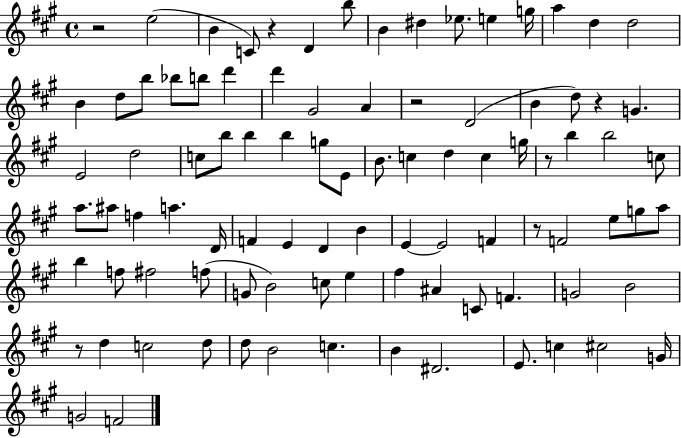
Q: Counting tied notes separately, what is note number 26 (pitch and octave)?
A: G4